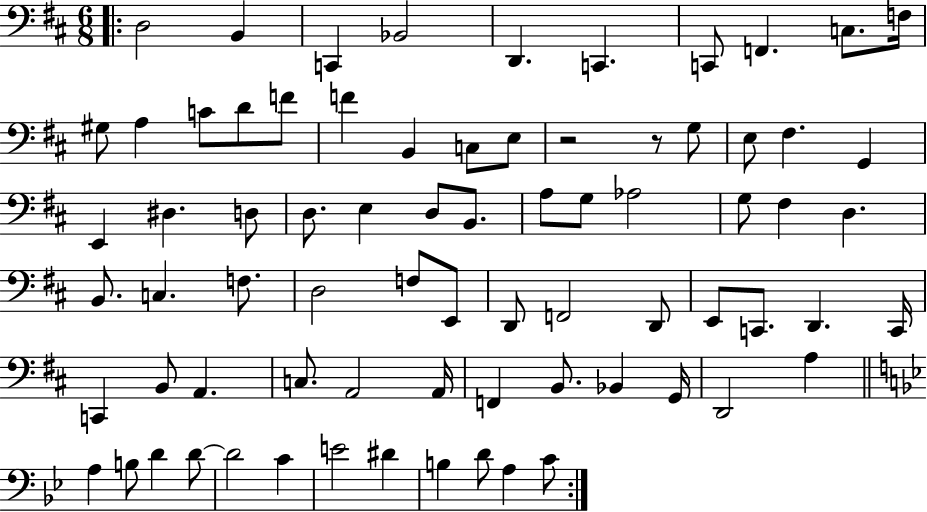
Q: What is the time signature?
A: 6/8